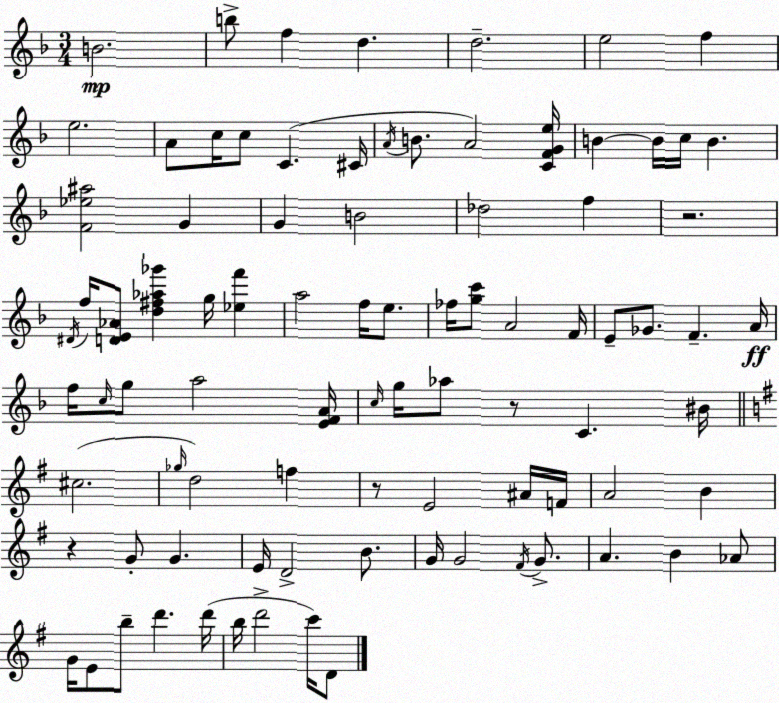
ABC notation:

X:1
T:
M:3/4
L:1/8
K:Dm
!mp!=B6 | !accent!=b f2 d3 | !tenuto!d6 | e4 f2 |
e6 | A c/2 c (C3 ^C/2 | {/A/2} =B3/2 A4) [CFGe]/2 | =B2- =B/2 c/2 =B3 |
[F_e^a]4 G2 | G2 =B4 | _d4 f2 | z6 |
{/^D/2} f/2 [=DE_A] [=d^f_a_g']2 =g/2 [_e=f']2 | a4 f/2 e3/2 | _f/2 [gc'] A4 =F/2 | !tenuto!E _G3/2 !tenuto!F3 !ff!A/2 |
f/2 {c/2} g a4 [EFA]/2 | {c/2} g/2 _a z C3 ^B/2 ||
K:G
(^c6 | {_g/2} d4) =f2 | z E4 ^A/2 =F/2 | A4 B2 |
z2 .G G3 | E/2 !accent!D4 B3/2 | G/2 G4 {/F/2} !accent!G3/2 | A3 B2 _A |
G/2 E !tenuto!b d'3 (d'/2 | b/2 !accent!d'4 c'/2) D |]